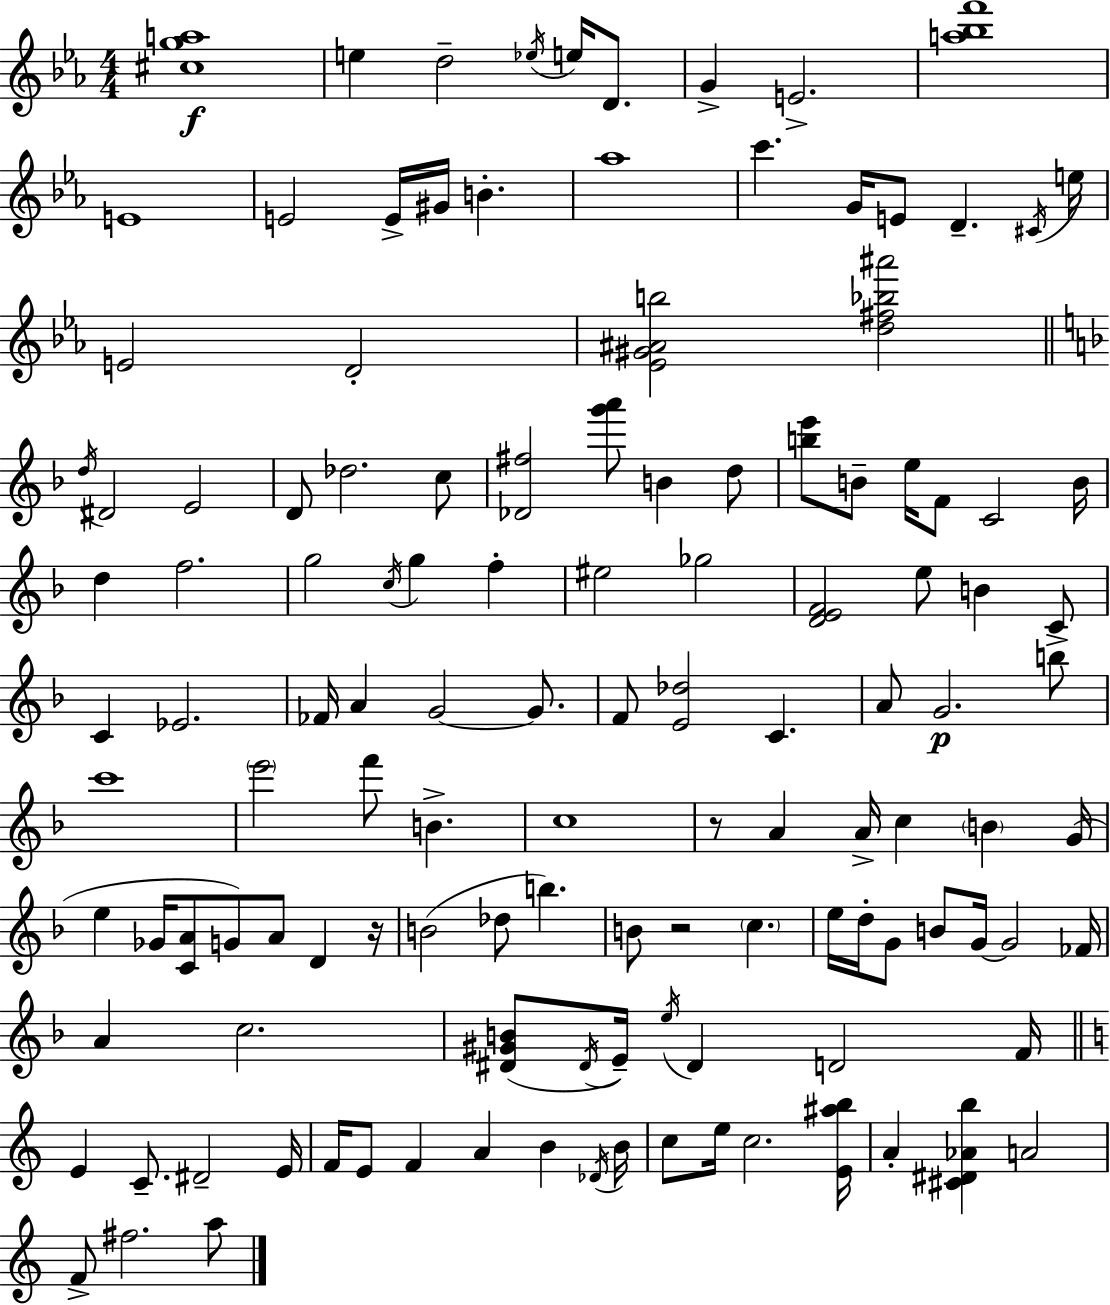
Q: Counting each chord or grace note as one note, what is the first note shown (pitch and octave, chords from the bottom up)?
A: [C#5,G5,A5]